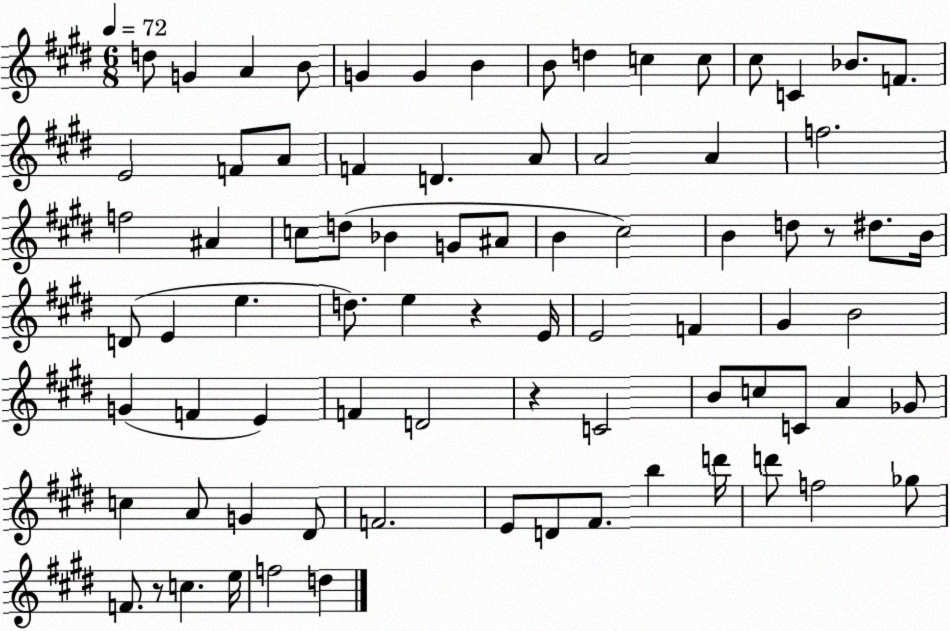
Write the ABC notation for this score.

X:1
T:
M:6/8
L:1/8
Q:1/4=72
K:E
=d =G2 A2 B | =G2 =G2 B2 | B =d2 =c2 =c | c =C2 _B3/2 =F3/2 |
E4 =F A | =F2 =D3 A | A4 A2 | =f6 |
=f4 ^A2 | =c (=d _B2 =G ^A | B2 c4) | B2 =d z ^d3/2 B/2 |
(=D E2 e3 | =d3/2) e2 z2 E/2 | E4 =F2 | G2 B4 |
(=G2 =F2 E2) | =F2 =D4 | z2 =C4 | B =c =C A2 _G |
=c2 A =G2 D | =F6 | E =D F3/2 b2 =d'/2 | =d' =f4 _g |
=F3/2 z =c3 e/2 | =f4 =d2 |]